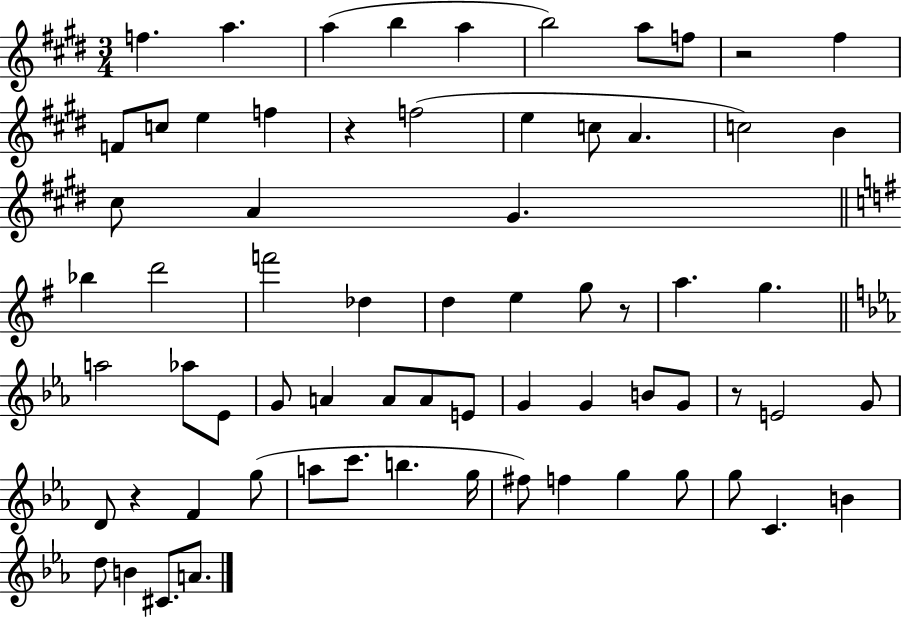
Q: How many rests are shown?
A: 5